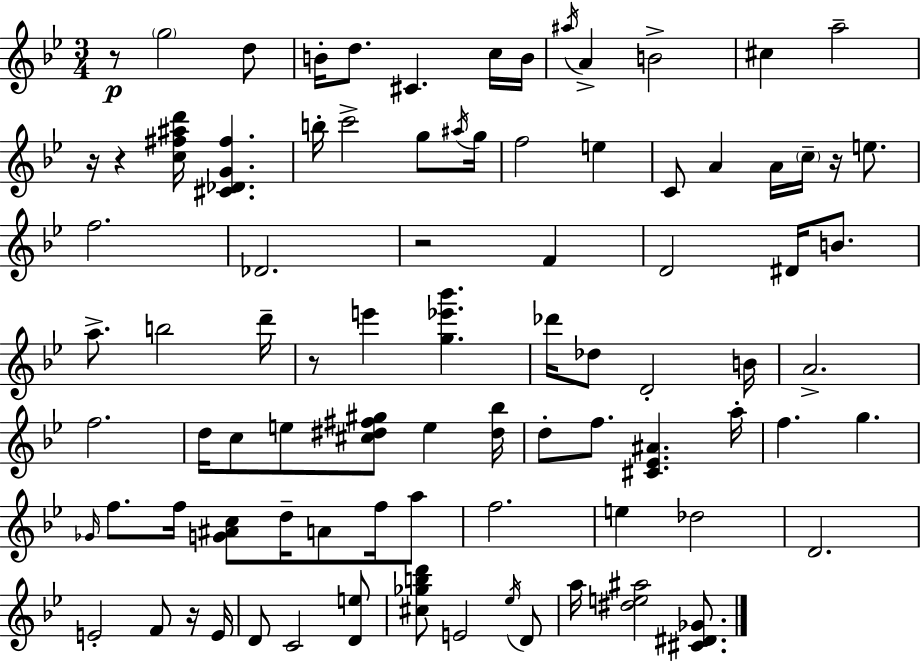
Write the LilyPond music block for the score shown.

{
  \clef treble
  \numericTimeSignature
  \time 3/4
  \key g \minor
  r8\p \parenthesize g''2 d''8 | b'16-. d''8. cis'4. c''16 b'16 | \acciaccatura { ais''16 } a'4-> b'2-> | cis''4 a''2-- | \break r16 r4 <c'' fis'' ais'' d'''>16 <cis' des' g' fis''>4. | b''16-. c'''2-> g''8 \acciaccatura { ais''16 } g''16 | f''2 e''4 | c'8 a'4 a'16 \parenthesize c''16-- r16 e''8. | \break f''2. | des'2. | r2 f'4 | d'2 dis'16 b'8. | \break a''8.-> b''2 d'''16-- | r8 e'''4 <g'' ees''' bes'''>4. | des'''16 des''8 d'2-. b'16 | a'2.-> | \break f''2. | d''16 c''8 e''8 <cis'' dis'' fis'' gis''>8 e''4 <dis'' bes''>16 | d''8-. f''8. <cis' ees' ais'>4. a''16-. | f''4. g''4. | \break \grace { ges'16 } f''8. f''16 <g' ais' c''>8 d''16-- a'8 f''16 a''8 | f''2. | e''4 des''2 | d'2. | \break e'2-. f'8 r16 e'16 | d'8 c'2 <d' e''>8 | <cis'' ges'' b'' d'''>8 e'2 \acciaccatura { ees''16 } d'8 | a''16 <dis'' e'' ais''>2 <cis' dis' ges'>8. | \break \bar "|."
}